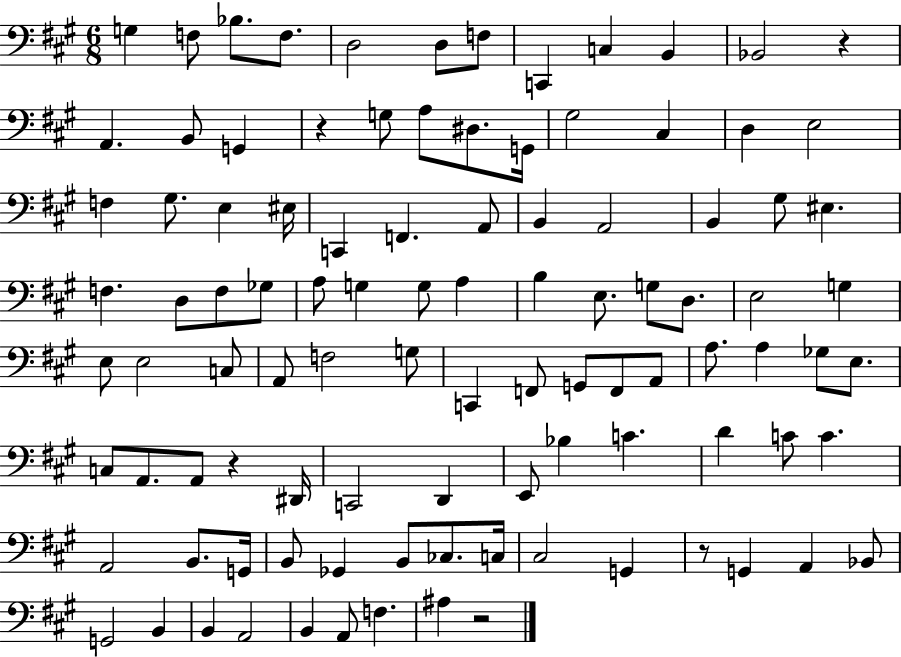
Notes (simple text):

G3/q F3/e Bb3/e. F3/e. D3/h D3/e F3/e C2/q C3/q B2/q Bb2/h R/q A2/q. B2/e G2/q R/q G3/e A3/e D#3/e. G2/s G#3/h C#3/q D3/q E3/h F3/q G#3/e. E3/q E#3/s C2/q F2/q. A2/e B2/q A2/h B2/q G#3/e E#3/q. F3/q. D3/e F3/e Gb3/e A3/e G3/q G3/e A3/q B3/q E3/e. G3/e D3/e. E3/h G3/q E3/e E3/h C3/e A2/e F3/h G3/e C2/q F2/e G2/e F2/e A2/e A3/e. A3/q Gb3/e E3/e. C3/e A2/e. A2/e R/q D#2/s C2/h D2/q E2/e Bb3/q C4/q. D4/q C4/e C4/q. A2/h B2/e. G2/s B2/e Gb2/q B2/e Cb3/e. C3/s C#3/h G2/q R/e G2/q A2/q Bb2/e G2/h B2/q B2/q A2/h B2/q A2/e F3/q. A#3/q R/h